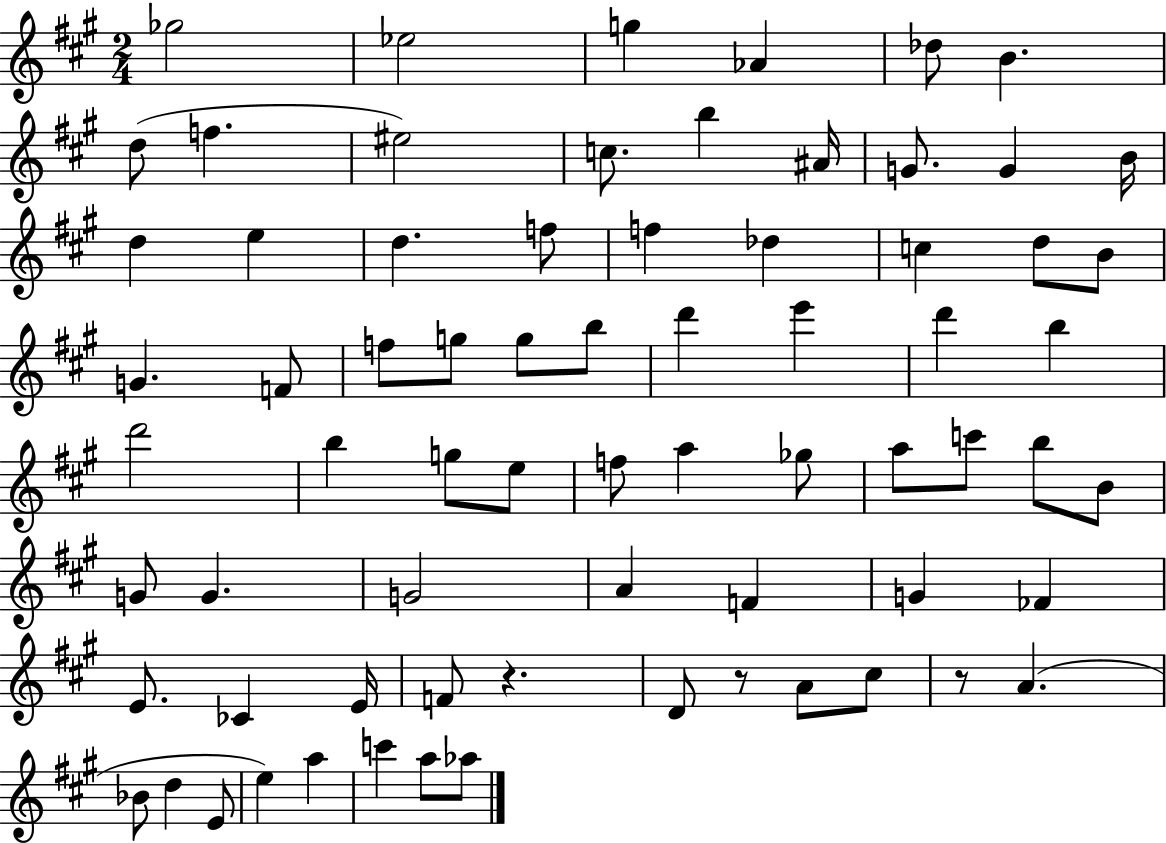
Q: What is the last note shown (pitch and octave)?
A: Ab5